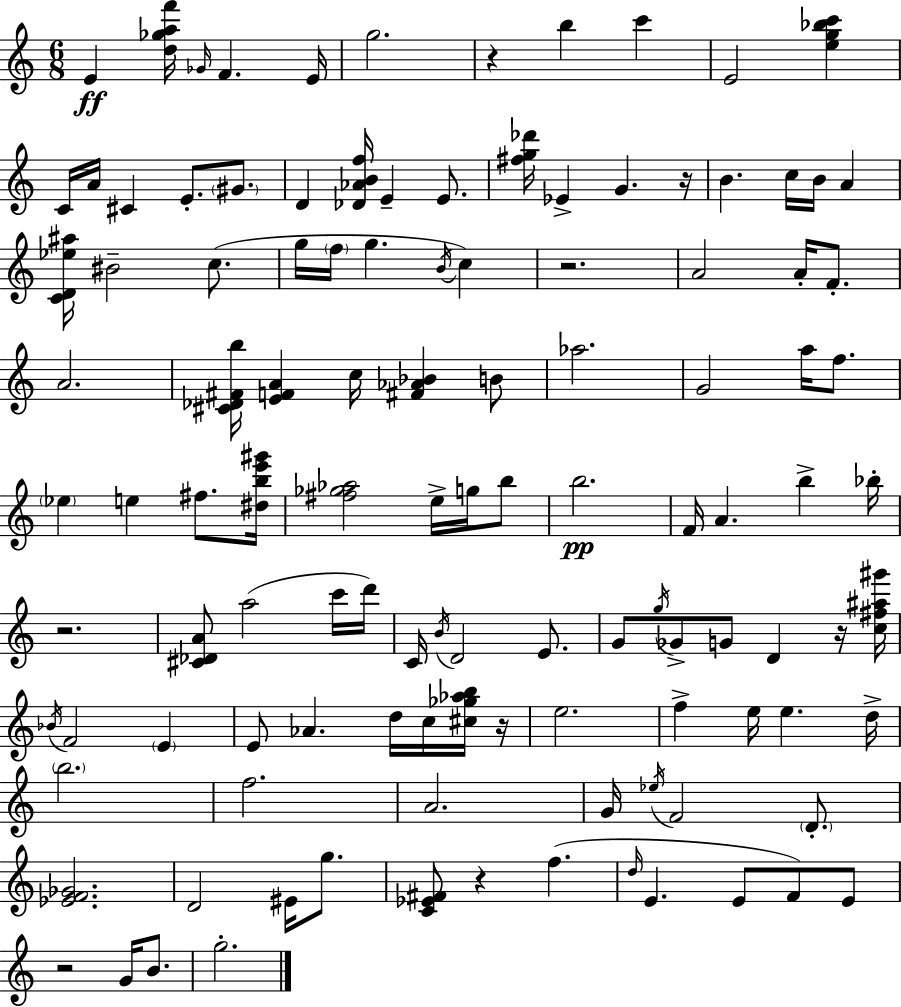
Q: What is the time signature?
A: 6/8